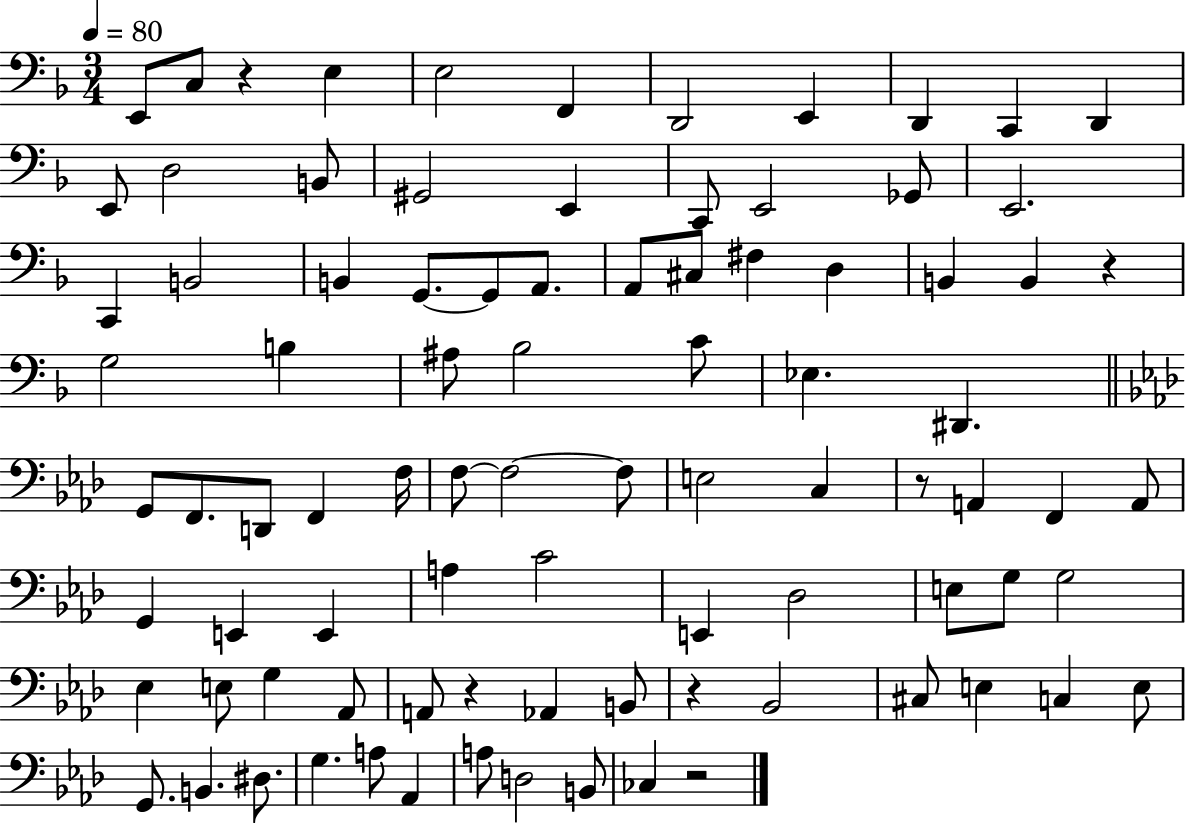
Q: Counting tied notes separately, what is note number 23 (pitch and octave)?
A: G2